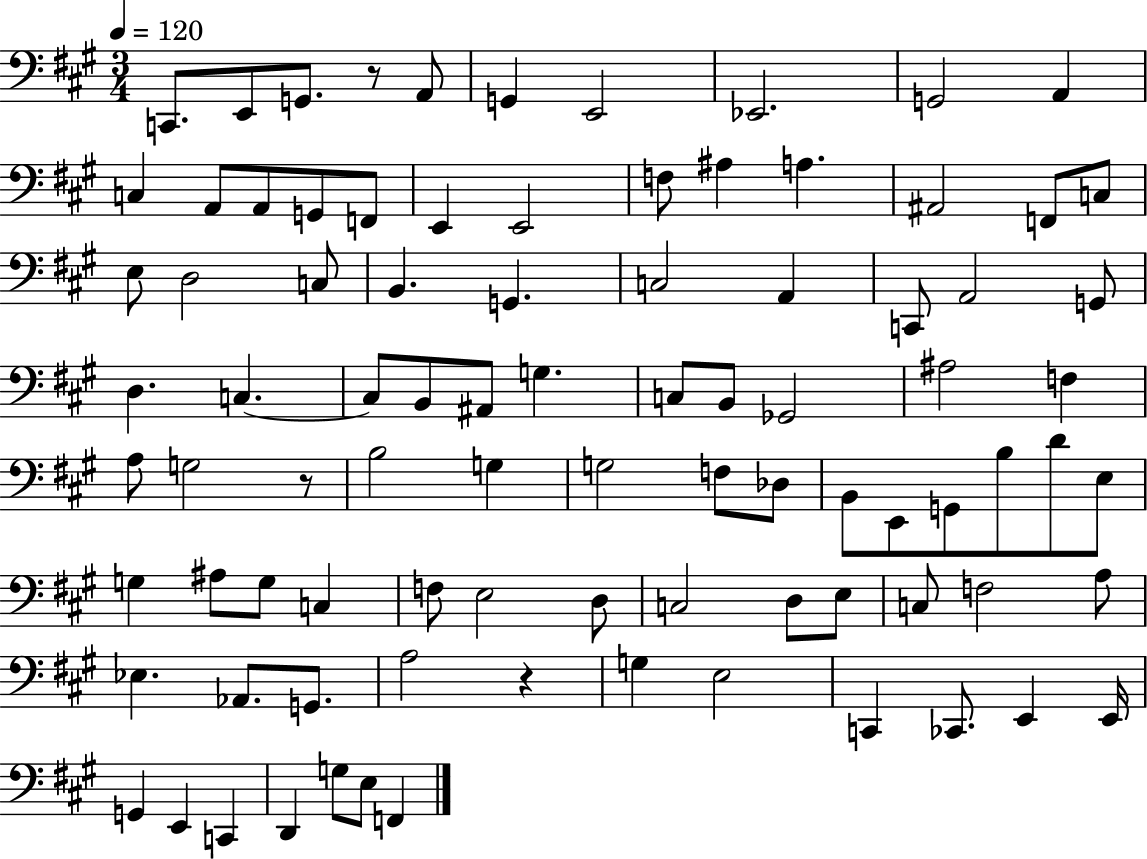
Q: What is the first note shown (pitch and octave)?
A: C2